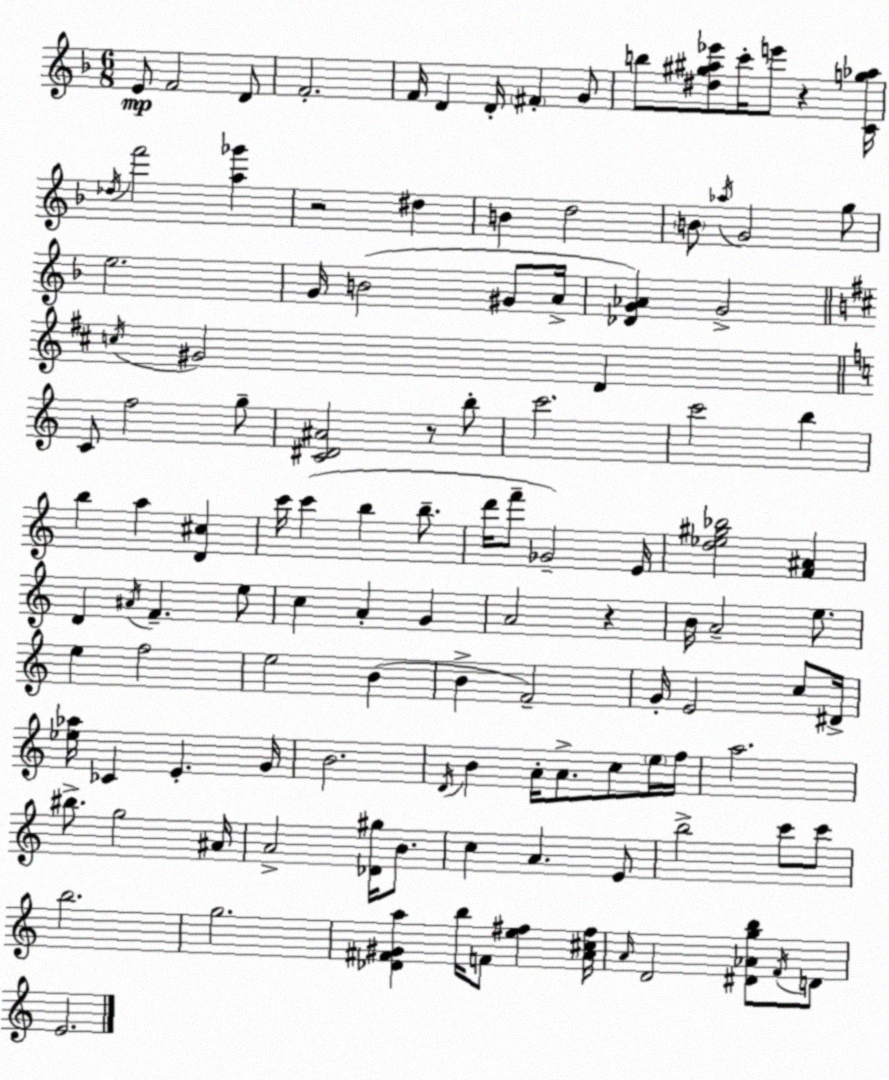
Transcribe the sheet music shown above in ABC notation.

X:1
T:
M:6/8
L:1/8
K:Dm
!mp!E F4 D | .F6 | F/2 D2 .D/2 .^F2 G | =b [^d^g^a_e'] .c'/2 =e' z2 [C=g_a]/2 |
{/_d/2} f'4 [a_g']2 | z4 ^d2 | =B2 d4 | =B {/_a/2} G4 g |
e6 | G/2 (=B4 ^G !accent!A/2 | [_DG_A]2) !accent!G4 ||
K:D
{/=c/2} ^G4 D2 ||
K:C
C f4 !tenuto!g | [C^D^A]4 z .b | c'6 | c'4 b2 |
b2 a2 [D^c]2 | c'/2 (c'2 b2 !tenuto!b3/2 | d'/2 !tenuto!f' !tenuto!_G4) E/2 | [d_e^g_b]4 [F^A]2 |
D2 {/^A/2} !tenuto!F3 e | c2 .A2 G2 | A4 z2 | B/2 !tenuto!A4 e3/2 |
e2 f4 | e4 (B2 | !accent!B2 !tenuto!F4) | .G/2 E4 c !accent!^D/2 |
[_e_a]/2 _C2 .=E3 G/2 | B6 | {/D/2} B2 .A/2 !accent!A3/2 c e/2 f/2 | a6 |
!accent!^b3/2 g4 ^A/2 | !accent!A4 [_D^g]/2 B3/2 | c2 A3 E | !accent!b4 c' c' |
b6 | g6 | [_D^F^Ga]2 b/2 =F [e^f]2 [A^c^f]/2 | {A/2} D4 [^D_Agb] {/F/2} =D |
E6 |]